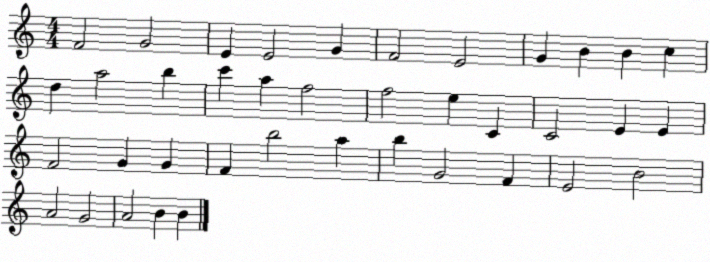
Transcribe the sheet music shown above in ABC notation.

X:1
T:
M:4/4
L:1/8
K:C
F4 G4 | E2 E4 G2 | F4 E4 | G2 B2 B2 c2 |
d2 a4 b2 | c'2 a2 f4 | f4 e2 C2 | C4 E2 E2 |
F4 G2 G2 | F2 b4 a2 | b2 G4 F2 | E4 B4 |
A4 G4 | A4 B2 B2 |]